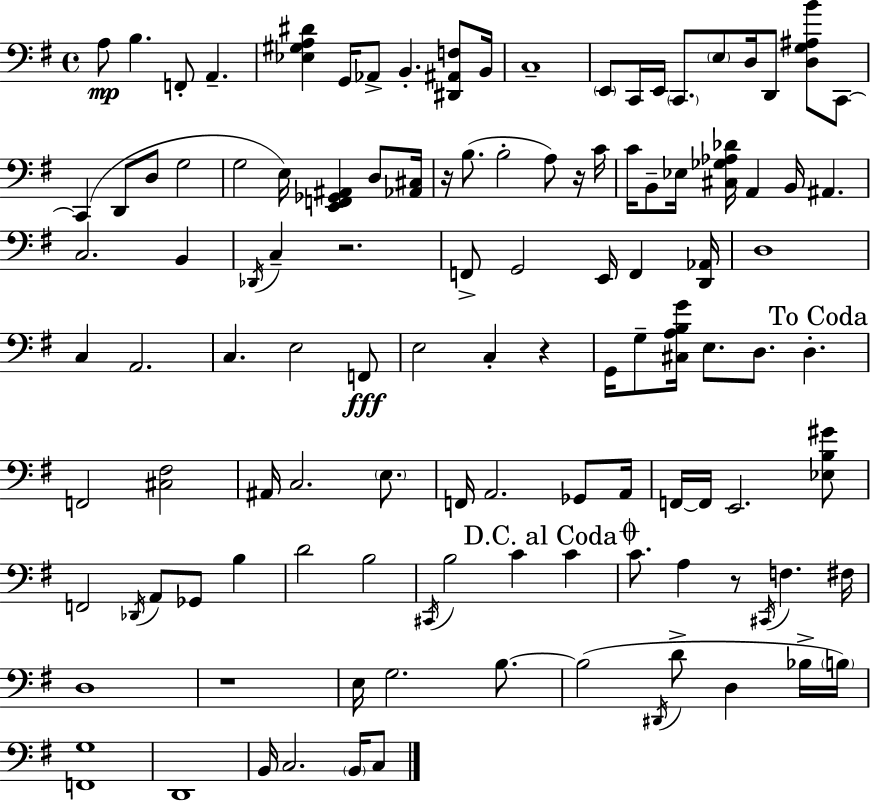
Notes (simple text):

A3/e B3/q. F2/e A2/q. [Eb3,G#3,A3,D#4]/q G2/s Ab2/e B2/q. [D#2,A#2,F3]/e B2/s C3/w E2/e C2/s E2/s C2/e. E3/e D3/s D2/e [D3,G3,A#3,B4]/e C2/e C2/q D2/e D3/e G3/h G3/h E3/s [E2,F2,Gb2,A#2]/q D3/e [Ab2,C#3]/s R/s B3/e. B3/h A3/e R/s C4/s C4/s B2/e Eb3/s [C#3,Gb3,Ab3,Db4]/s A2/q B2/s A#2/q. C3/h. B2/q {Db2/s} C3/q R/h. F2/e G2/h E2/s F2/q [D2,Ab2]/s D3/w C3/q A2/h. C3/q. E3/h F2/e E3/h C3/q R/q G2/s G3/e [C#3,A3,B3,G4]/s E3/e. D3/e. D3/q. F2/h [C#3,F#3]/h A#2/s C3/h. E3/e. F2/s A2/h. Gb2/e A2/s F2/s F2/s E2/h. [Eb3,B3,G#4]/e F2/h {Db2/s} A2/e Gb2/e B3/q D4/h B3/h {C#2/s} B3/h C4/q C4/q C4/e. A3/q R/e {C#2/s} F3/q. F#3/s D3/w R/w E3/s G3/h. B3/e. B3/h {D#2/s} D4/e D3/q Bb3/s B3/s [F2,G3]/w D2/w B2/s C3/h. B2/s C3/e